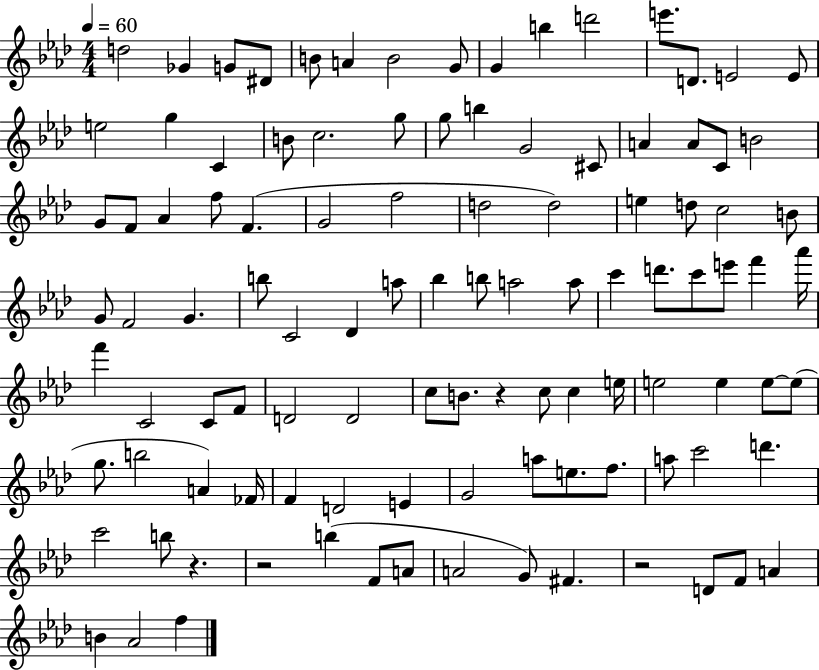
{
  \clef treble
  \numericTimeSignature
  \time 4/4
  \key aes \major
  \tempo 4 = 60
  d''2 ges'4 g'8 dis'8 | b'8 a'4 b'2 g'8 | g'4 b''4 d'''2 | e'''8. d'8. e'2 e'8 | \break e''2 g''4 c'4 | b'8 c''2. g''8 | g''8 b''4 g'2 cis'8 | a'4 a'8 c'8 b'2 | \break g'8 f'8 aes'4 f''8 f'4.( | g'2 f''2 | d''2 d''2) | e''4 d''8 c''2 b'8 | \break g'8 f'2 g'4. | b''8 c'2 des'4 a''8 | bes''4 b''8 a''2 a''8 | c'''4 d'''8. c'''8 e'''8 f'''4 aes'''16 | \break f'''4 c'2 c'8 f'8 | d'2 d'2 | c''8 b'8. r4 c''8 c''4 e''16 | e''2 e''4 e''8~ e''8( | \break g''8. b''2 a'4) fes'16 | f'4 d'2 e'4 | g'2 a''8 e''8. f''8. | a''8 c'''2 d'''4. | \break c'''2 b''8 r4. | r2 b''4( f'8 a'8 | a'2 g'8) fis'4. | r2 d'8 f'8 a'4 | \break b'4 aes'2 f''4 | \bar "|."
}